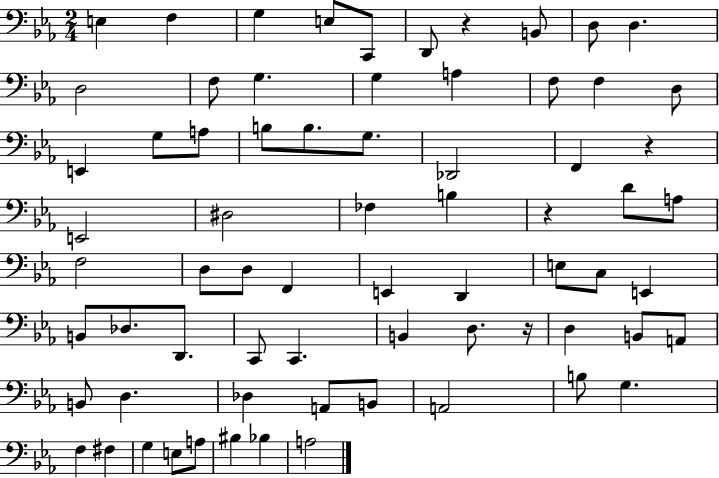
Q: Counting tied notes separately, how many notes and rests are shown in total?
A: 70